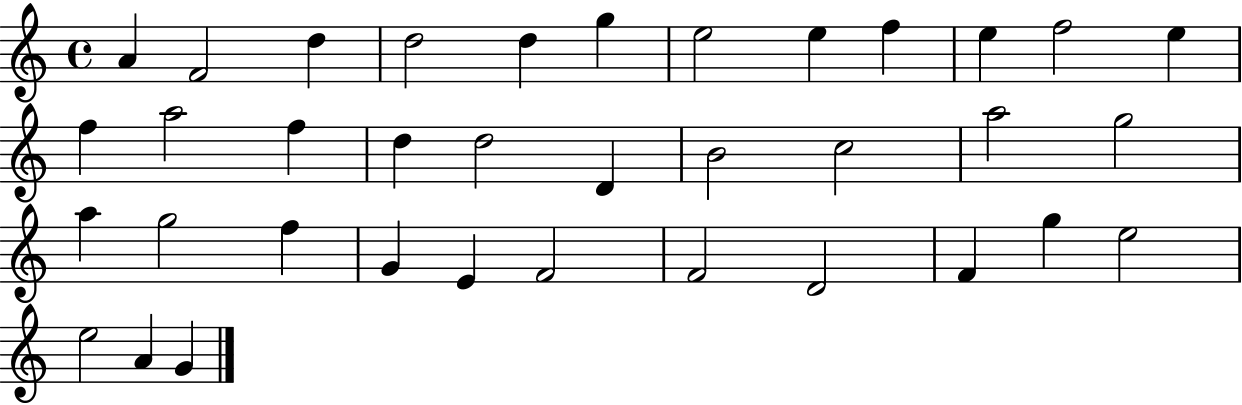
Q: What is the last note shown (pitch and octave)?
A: G4